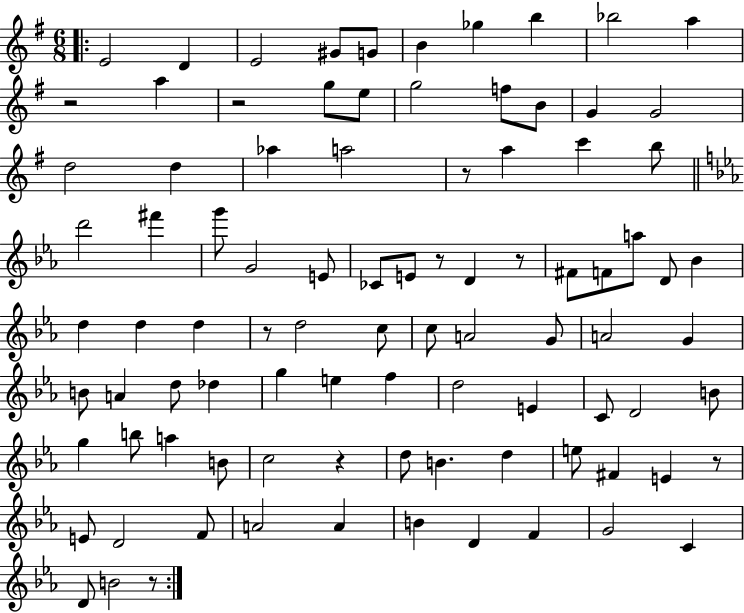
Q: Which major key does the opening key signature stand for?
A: G major